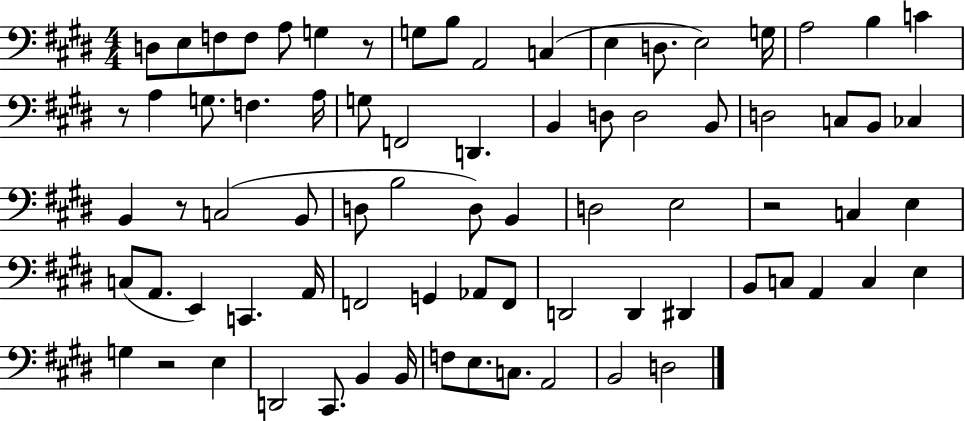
D3/e E3/e F3/e F3/e A3/e G3/q R/e G3/e B3/e A2/h C3/q E3/q D3/e. E3/h G3/s A3/h B3/q C4/q R/e A3/q G3/e. F3/q. A3/s G3/e F2/h D2/q. B2/q D3/e D3/h B2/e D3/h C3/e B2/e Cb3/q B2/q R/e C3/h B2/e D3/e B3/h D3/e B2/q D3/h E3/h R/h C3/q E3/q C3/e A2/e. E2/q C2/q. A2/s F2/h G2/q Ab2/e F2/e D2/h D2/q D#2/q B2/e C3/e A2/q C3/q E3/q G3/q R/h E3/q D2/h C#2/e. B2/q B2/s F3/e E3/e. C3/e. A2/h B2/h D3/h